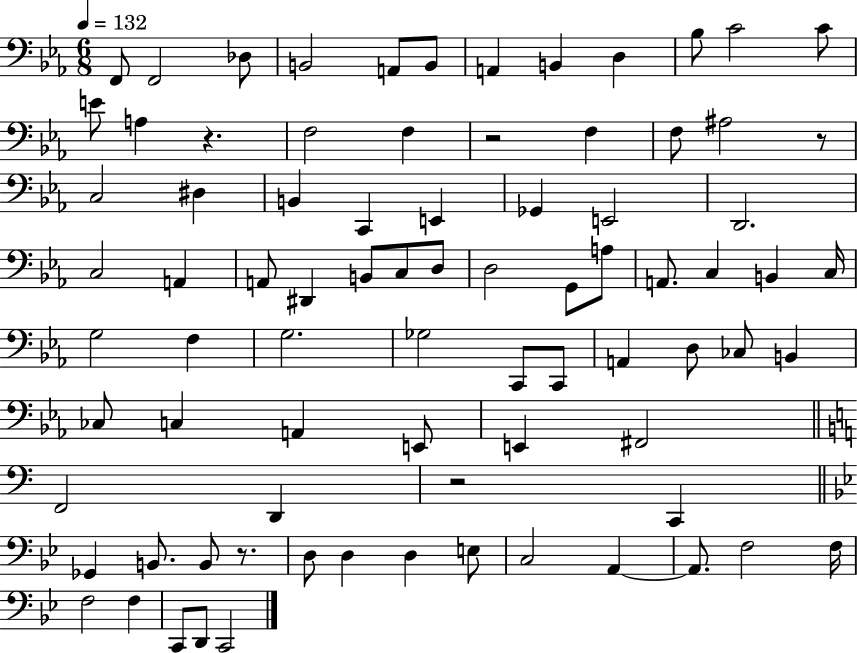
F2/e F2/h Db3/e B2/h A2/e B2/e A2/q B2/q D3/q Bb3/e C4/h C4/e E4/e A3/q R/q. F3/h F3/q R/h F3/q F3/e A#3/h R/e C3/h D#3/q B2/q C2/q E2/q Gb2/q E2/h D2/h. C3/h A2/q A2/e D#2/q B2/e C3/e D3/e D3/h G2/e A3/e A2/e. C3/q B2/q C3/s G3/h F3/q G3/h. Gb3/h C2/e C2/e A2/q D3/e Cb3/e B2/q Cb3/e C3/q A2/q E2/e E2/q F#2/h F2/h D2/q R/h C2/q Gb2/q B2/e. B2/e R/e. D3/e D3/q D3/q E3/e C3/h A2/q A2/e. F3/h F3/s F3/h F3/q C2/e D2/e C2/h